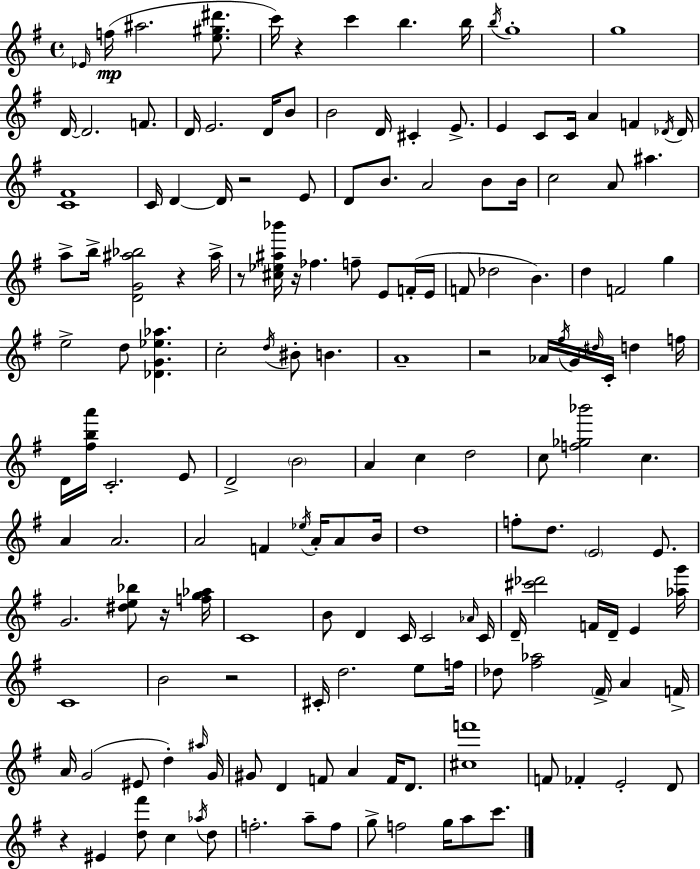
{Eb4/s} F5/s A#5/h. [E5,G#5,D#6]/e. C6/s R/q C6/q B5/q. B5/s {B5/s} G5/w G5/w D4/s D4/h. F4/e. D4/s E4/h. D4/s B4/e B4/h D4/s C#4/q E4/e. E4/q C4/e C4/s A4/q F4/q {Db4/s} Db4/s [C4,F#4]/w C4/s D4/q D4/s R/h E4/e D4/e B4/e. A4/h B4/e B4/s C5/h A4/e A#5/q. A5/e B5/s [D4,G4,A#5,Bb5]/h R/q A#5/s R/e [C#5,Eb5,A#5,Bb6]/s R/s Fb5/q. F5/e E4/e F4/s E4/s F4/e Db5/h B4/q. D5/q F4/h G5/q E5/h D5/e [Db4,G4,Eb5,Ab5]/q. C5/h {D5/s} B#4/e B4/q. A4/w R/h Ab4/s {F#5/s} G4/s {D#5/s} C4/s D5/q F5/s D4/s [F#5,B5,A6]/s C4/h. E4/e D4/h B4/h A4/q C5/q D5/h C5/e [F5,Gb5,Bb6]/h C5/q. A4/q A4/h. A4/h F4/q {Eb5/s} A4/s A4/e B4/s D5/w F5/e D5/e. E4/h E4/e. G4/h. [D#5,E5,Bb5]/e R/s [F5,G5,Ab5]/s C4/w B4/e D4/q C4/s C4/h {Ab4/s} C4/s D4/s [C#6,Db6]/h F4/s D4/s E4/q [Ab5,G6]/s C4/w B4/h R/h C#4/s D5/h. E5/e F5/s Db5/e [F#5,Ab5]/h F#4/s A4/q F4/s A4/s G4/h E#4/e D5/q {A#5/s} G4/s G#4/e D4/q F4/e A4/q F4/s D4/e. [C#5,F6]/w F4/e Fb4/q E4/h D4/e R/q E#4/q [D5,F#6]/e C5/q {Ab5/s} D5/e F5/h. A5/e F5/e G5/e F5/h G5/s A5/e C6/e.